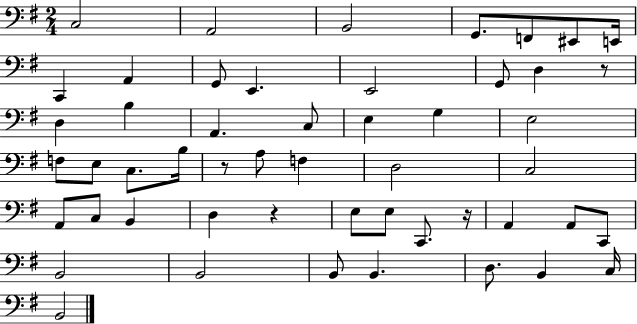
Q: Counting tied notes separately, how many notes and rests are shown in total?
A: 51